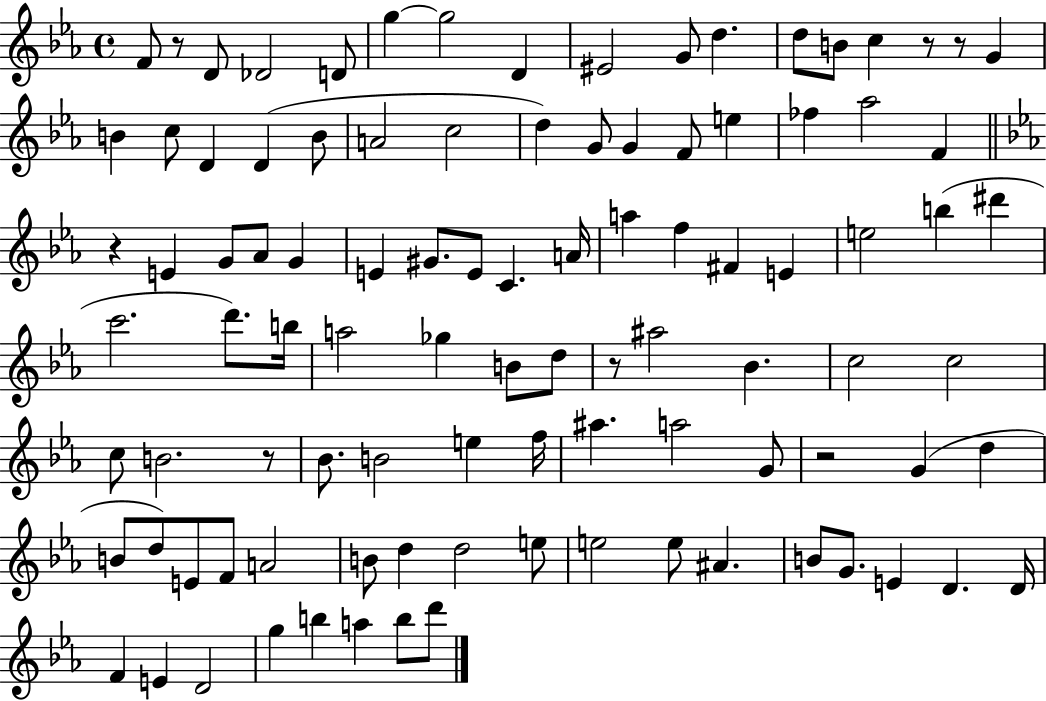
F4/e R/e D4/e Db4/h D4/e G5/q G5/h D4/q E#4/h G4/e D5/q. D5/e B4/e C5/q R/e R/e G4/q B4/q C5/e D4/q D4/q B4/e A4/h C5/h D5/q G4/e G4/q F4/e E5/q Fb5/q Ab5/h F4/q R/q E4/q G4/e Ab4/e G4/q E4/q G#4/e. E4/e C4/q. A4/s A5/q F5/q F#4/q E4/q E5/h B5/q D#6/q C6/h. D6/e. B5/s A5/h Gb5/q B4/e D5/e R/e A#5/h Bb4/q. C5/h C5/h C5/e B4/h. R/e Bb4/e. B4/h E5/q F5/s A#5/q. A5/h G4/e R/h G4/q D5/q B4/e D5/e E4/e F4/e A4/h B4/e D5/q D5/h E5/e E5/h E5/e A#4/q. B4/e G4/e. E4/q D4/q. D4/s F4/q E4/q D4/h G5/q B5/q A5/q B5/e D6/e